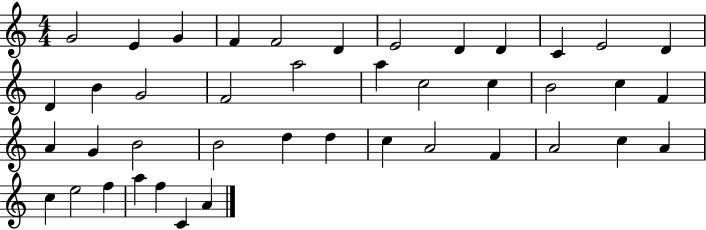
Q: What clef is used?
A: treble